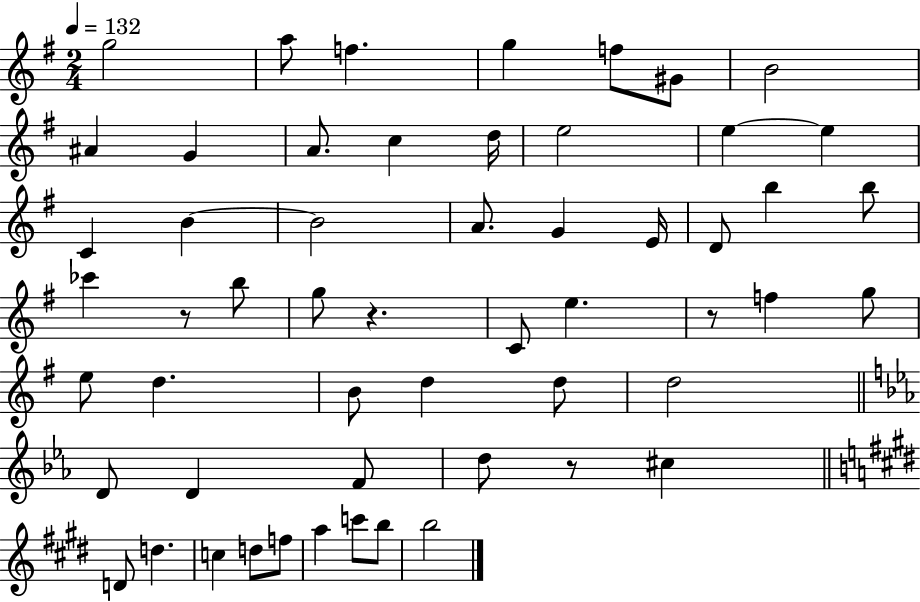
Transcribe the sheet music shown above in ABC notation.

X:1
T:
M:2/4
L:1/8
Q:1/4=132
K:G
g4 | a =f3 | g2 =f ^G | B4 |
^A2 G2 | A3/2 c2 d/2 | e4 | e2- e2 |
C2 B2- | B4 | A3/2 G2 E/2 | D b2 b |
_c'2 z b | g z3 | C e3 | z =f2 g |
e d3 | B d2 d | d4 ||
K:Cm
D D2 F | d z ^c2 ||
K:E
=D =d3 | =c2 =d =f | a2 =c' b | b4 |]